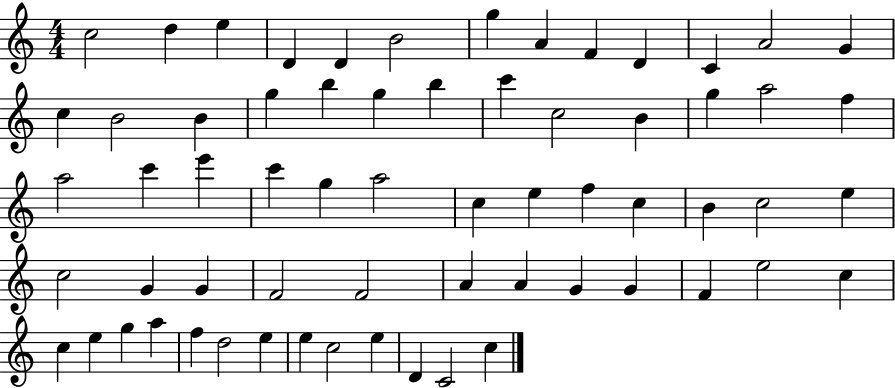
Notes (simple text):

C5/h D5/q E5/q D4/q D4/q B4/h G5/q A4/q F4/q D4/q C4/q A4/h G4/q C5/q B4/h B4/q G5/q B5/q G5/q B5/q C6/q C5/h B4/q G5/q A5/h F5/q A5/h C6/q E6/q C6/q G5/q A5/h C5/q E5/q F5/q C5/q B4/q C5/h E5/q C5/h G4/q G4/q F4/h F4/h A4/q A4/q G4/q G4/q F4/q E5/h C5/q C5/q E5/q G5/q A5/q F5/q D5/h E5/q E5/q C5/h E5/q D4/q C4/h C5/q